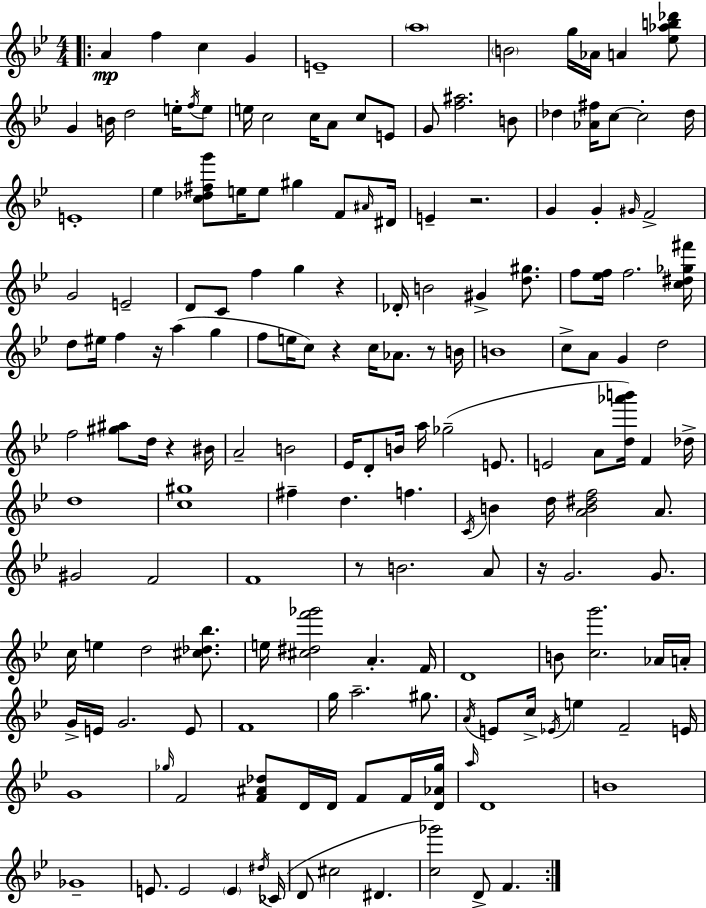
A4/q F5/q C5/q G4/q E4/w A5/w B4/h G5/s Ab4/s A4/q [Eb5,Ab5,B5,Db6]/e G4/q B4/s D5/h E5/s {F5/s} E5/e E5/s C5/h C5/s A4/e C5/e E4/e G4/e [F5,A#5]/h. B4/e Db5/q [Ab4,F#5]/s C5/e C5/h Db5/s E4/w Eb5/q [C5,Db5,F#5,G6]/e E5/s E5/e G#5/q F4/e {A#4/s} D#4/s E4/q R/h. G4/q G4/q {G#4/s} F4/h G4/h E4/h D4/e C4/e F5/q G5/q R/q Db4/s B4/h G#4/q [D5,G#5]/e. F5/e [Eb5,F5]/s F5/h. [C5,D#5,Gb5,F#6]/s D5/e E#5/s F5/q R/s A5/q G5/q F5/e E5/s C5/e R/q C5/s Ab4/e. R/e B4/s B4/w C5/e A4/e G4/q D5/h F5/h [G#5,A#5]/e D5/s R/q B#4/s A4/h B4/h Eb4/s D4/e B4/s A5/s Gb5/h E4/e. E4/h A4/e [D5,Ab6,B6]/s F4/q Db5/s D5/w [C5,G#5]/w F#5/q D5/q. F5/q. {C4/s} B4/q D5/s [A4,B4,D#5,F5]/h A4/e. G#4/h F4/h F4/w R/e B4/h. A4/e R/s G4/h. G4/e. C5/s E5/q D5/h [C#5,Db5,Bb5]/e. E5/s [C#5,D#5,F6,Gb6]/h A4/q. F4/s D4/w B4/e [C5,G6]/h. Ab4/s A4/s G4/s E4/s G4/h. E4/e F4/w G5/s A5/h. G#5/e. {A4/s} E4/e C5/s {Eb4/s} E5/q F4/h E4/s G4/w {Gb5/s} F4/h [F4,A#4,Db5]/e D4/s D4/s F4/e F4/s [D4,Ab4,Gb5]/s {A5/s} D4/w B4/w Gb4/w E4/e. E4/h E4/q {D#5/s} Cb4/s D4/e C#5/h D#4/q. [C5,Gb6]/h D4/e F4/q.